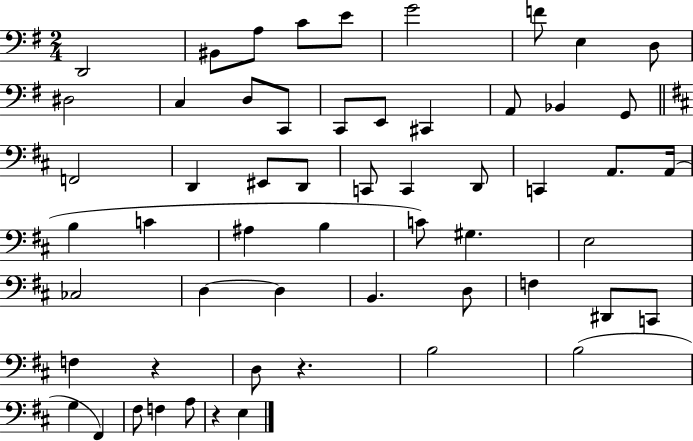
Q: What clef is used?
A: bass